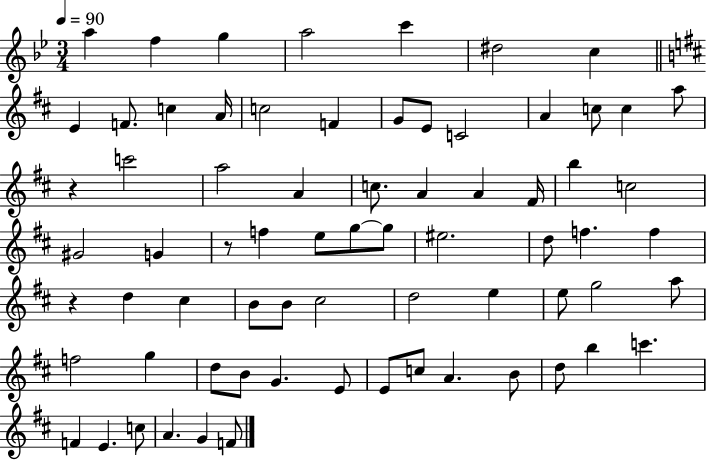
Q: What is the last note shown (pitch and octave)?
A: F4